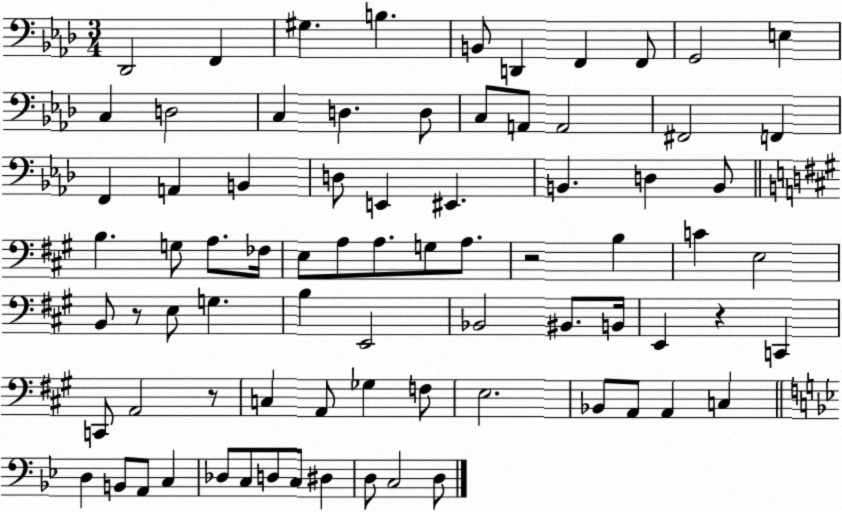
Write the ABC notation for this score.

X:1
T:
M:3/4
L:1/8
K:Ab clef=bass
D,,4 F,,2 | ^G,3 =B,3 | =B,, =D,,2 F,,2 F,, | G,,4 =E,2 |
C,2 =D,4 | C,2 =D,3 =D, | C, =A,, =A,,4 | ^F,,4 =F,,2 |
F,,2 =A,,2 =B,,2 | =D, =E,,2 ^E,,3 | =B,,3 =D,2 =B,, ||
K:A clef=bass
B,3 =G, A,3/2 _F,/2 | E, A, A,3/2 =G, A,3/2 | z4 B,2 | =C2 E,4 |
B,, z E, =G,3 | B,2 E,,4 | _B,,4 ^B,,3/2 =B,,/2 | E,,2 z2 =C,,2 |
=C,, A,,4 z | =C,2 A,, _G,2 =F, | E,6 | _B,, A,, A,,2 =C,2 ||
K:Bb clef=bass
D,2 =B,, A,, C,2 | _D, C, =D, C, ^D,2 | D, C,4 D, |]